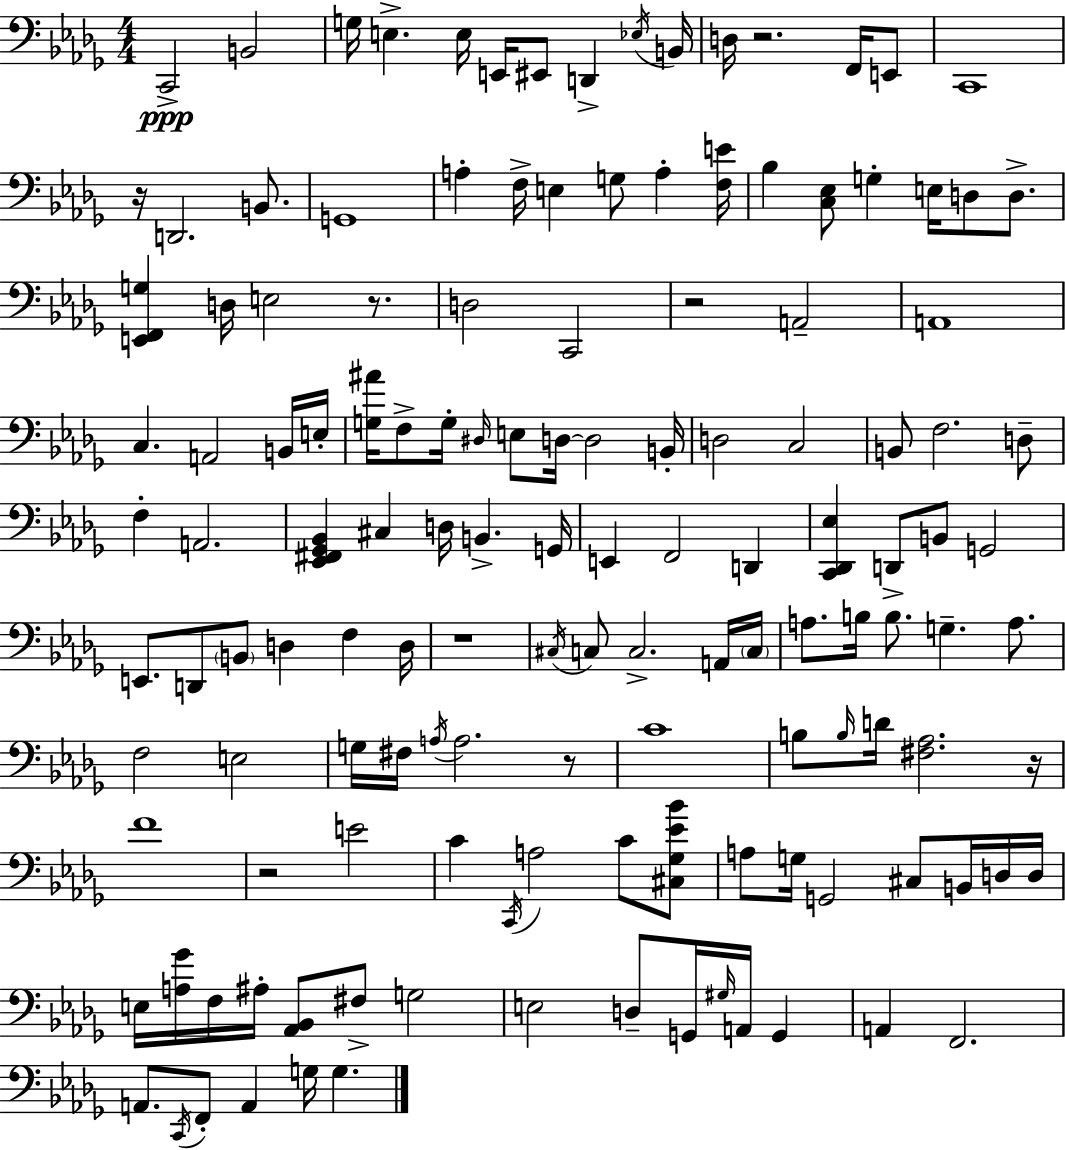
C2/h B2/h G3/s E3/q. E3/s E2/s E#2/e D2/q {Eb3/s} B2/s D3/s R/h. F2/s E2/e C2/w R/s D2/h. B2/e. G2/w A3/q F3/s E3/q G3/e A3/q [F3,E4]/s Bb3/q [C3,Eb3]/e G3/q E3/s D3/e D3/e. [E2,F2,G3]/q D3/s E3/h R/e. D3/h C2/h R/h A2/h A2/w C3/q. A2/h B2/s E3/s [G3,A#4]/s F3/e G3/s {D#3/s} E3/e D3/s D3/h B2/s D3/h C3/h B2/e F3/h. D3/e F3/q A2/h. [Eb2,F#2,Gb2,Bb2]/q C#3/q D3/s B2/q. G2/s E2/q F2/h D2/q [C2,Db2,Eb3]/q D2/e B2/e G2/h E2/e. D2/e B2/e D3/q F3/q D3/s R/w {C#3/s} C3/e C3/h. A2/s C3/s A3/e. B3/s B3/e. G3/q. A3/e. F3/h E3/h G3/s F#3/s {A3/s} A3/h. R/e C4/w B3/e {B3/s} D4/s [F#3,Ab3]/h. R/s F4/w R/h E4/h C4/q {C2/s} A3/h C4/e [C#3,Gb3,Eb4,Bb4]/e A3/e G3/s G2/h C#3/e B2/s D3/s D3/s E3/s [A3,Gb4]/s F3/s A#3/s [Ab2,Bb2]/e F#3/e G3/h E3/h D3/e G2/s {G#3/s} A2/s G2/q A2/q F2/h. A2/e. {C2/s} F2/e A2/q G3/s G3/q.